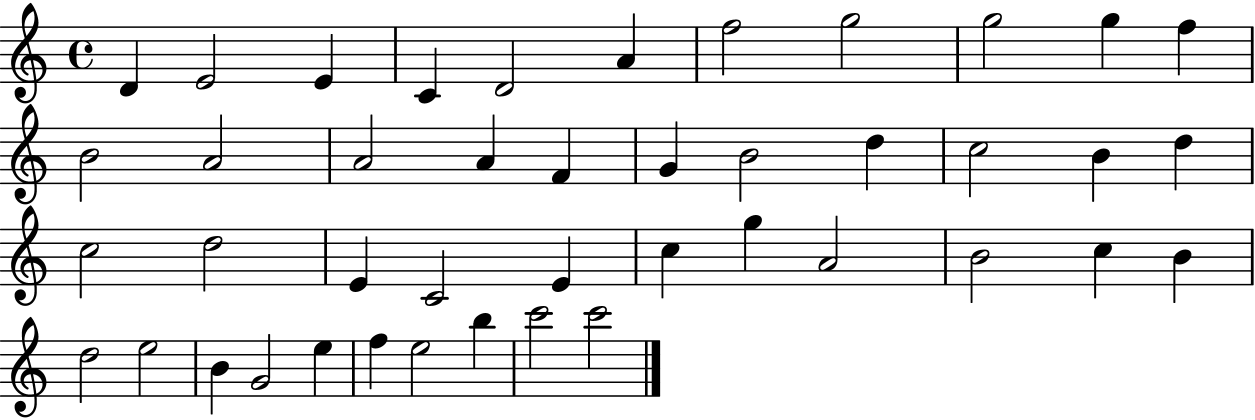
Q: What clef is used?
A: treble